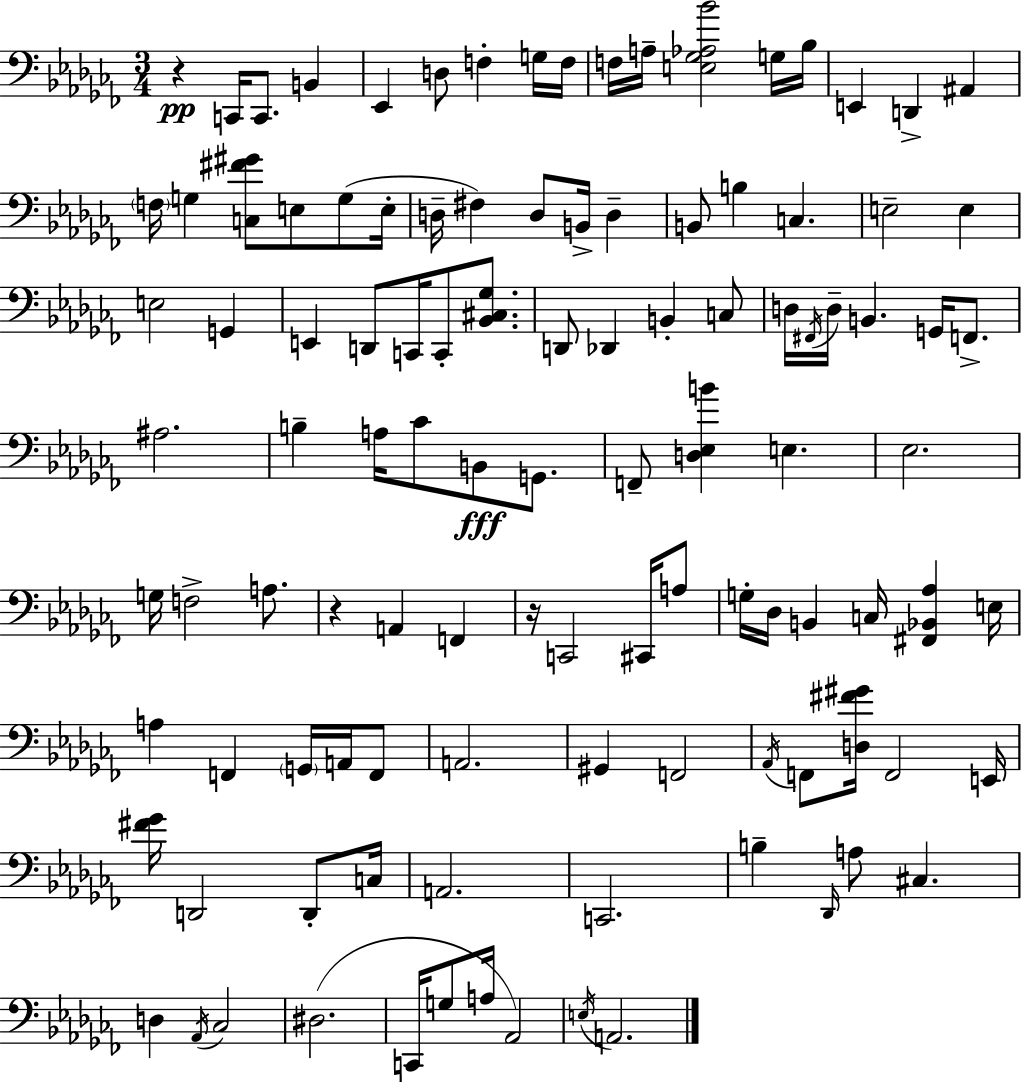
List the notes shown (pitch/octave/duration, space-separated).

R/q C2/s C2/e. B2/q Eb2/q D3/e F3/q G3/s F3/s F3/s A3/s [E3,Gb3,Ab3,Bb4]/h G3/s Bb3/s E2/q D2/q A#2/q F3/s G3/q [C3,F#4,G#4]/e E3/e G3/e E3/s D3/s F#3/q D3/e B2/s D3/q B2/e B3/q C3/q. E3/h E3/q E3/h G2/q E2/q D2/e C2/s C2/e [Bb2,C#3,Gb3]/e. D2/e Db2/q B2/q C3/e D3/s {F#2/s} D3/s B2/q. G2/s F2/e. A#3/h. B3/q A3/s Cb4/e B2/e G2/e. F2/e [D3,Eb3,B4]/q E3/q. Eb3/h. G3/s F3/h A3/e. R/q A2/q F2/q R/s C2/h C#2/s A3/e G3/s Db3/s B2/q C3/s [F#2,Bb2,Ab3]/q E3/s A3/q F2/q G2/s A2/s F2/e A2/h. G#2/q F2/h {Ab2/s} F2/e [D3,F#4,G#4]/s F2/h E2/s [F#4,Gb4]/s D2/h D2/e C3/s A2/h. C2/h. B3/q {Db2/s} A3/e C#3/q. D3/q {Ab2/s} Cb3/h D#3/h. C2/s G3/e A3/s Ab2/h {E3/s} A2/h.